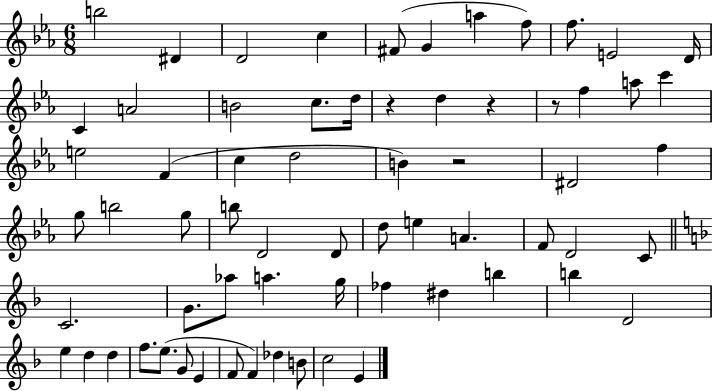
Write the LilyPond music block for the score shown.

{
  \clef treble
  \numericTimeSignature
  \time 6/8
  \key ees \major
  b''2 dis'4 | d'2 c''4 | fis'8( g'4 a''4 f''8) | f''8. e'2 d'16 | \break c'4 a'2 | b'2 c''8. d''16 | r4 d''4 r4 | r8 f''4 a''8 c'''4 | \break e''2 f'4( | c''4 d''2 | b'4) r2 | dis'2 f''4 | \break g''8 b''2 g''8 | b''8 d'2 d'8 | d''8 e''4 a'4. | f'8 d'2 c'8 | \break \bar "||" \break \key d \minor c'2. | g'8. aes''8 a''4. g''16 | fes''4 dis''4 b''4 | b''4 d'2 | \break e''4 d''4 d''4 | f''8. e''8.( g'8 e'4 | f'8 f'4) des''4 b'8 | c''2 e'4 | \break \bar "|."
}